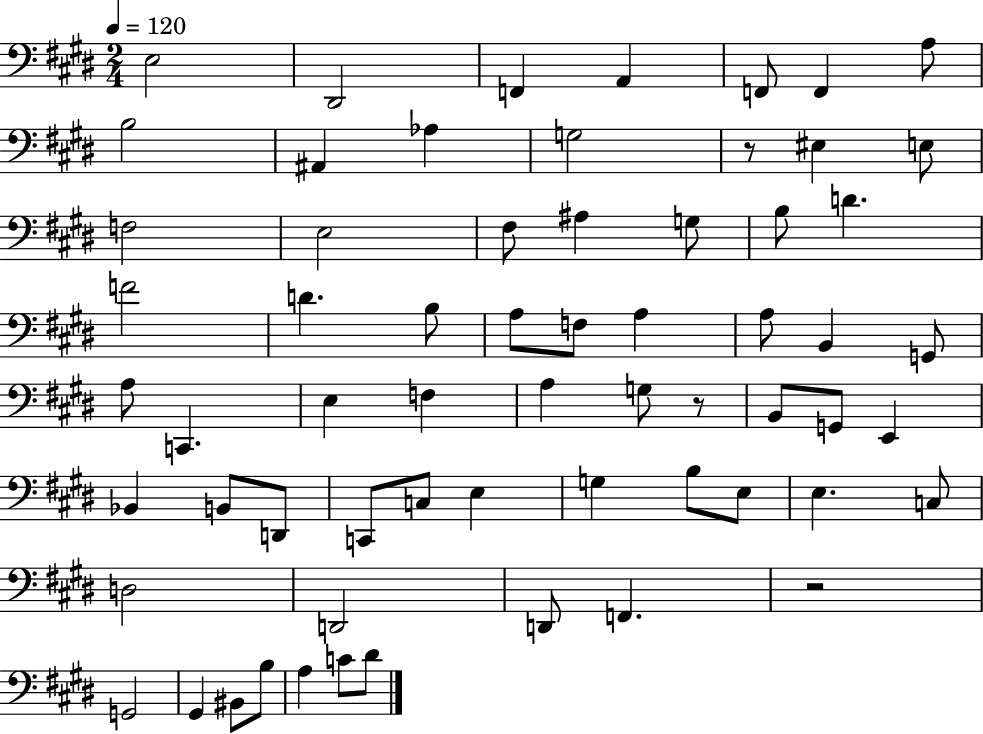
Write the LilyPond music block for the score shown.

{
  \clef bass
  \numericTimeSignature
  \time 2/4
  \key e \major
  \tempo 4 = 120
  e2 | dis,2 | f,4 a,4 | f,8 f,4 a8 | \break b2 | ais,4 aes4 | g2 | r8 eis4 e8 | \break f2 | e2 | fis8 ais4 g8 | b8 d'4. | \break f'2 | d'4. b8 | a8 f8 a4 | a8 b,4 g,8 | \break a8 c,4. | e4 f4 | a4 g8 r8 | b,8 g,8 e,4 | \break bes,4 b,8 d,8 | c,8 c8 e4 | g4 b8 e8 | e4. c8 | \break d2 | d,2 | d,8 f,4. | r2 | \break g,2 | gis,4 bis,8 b8 | a4 c'8 dis'8 | \bar "|."
}